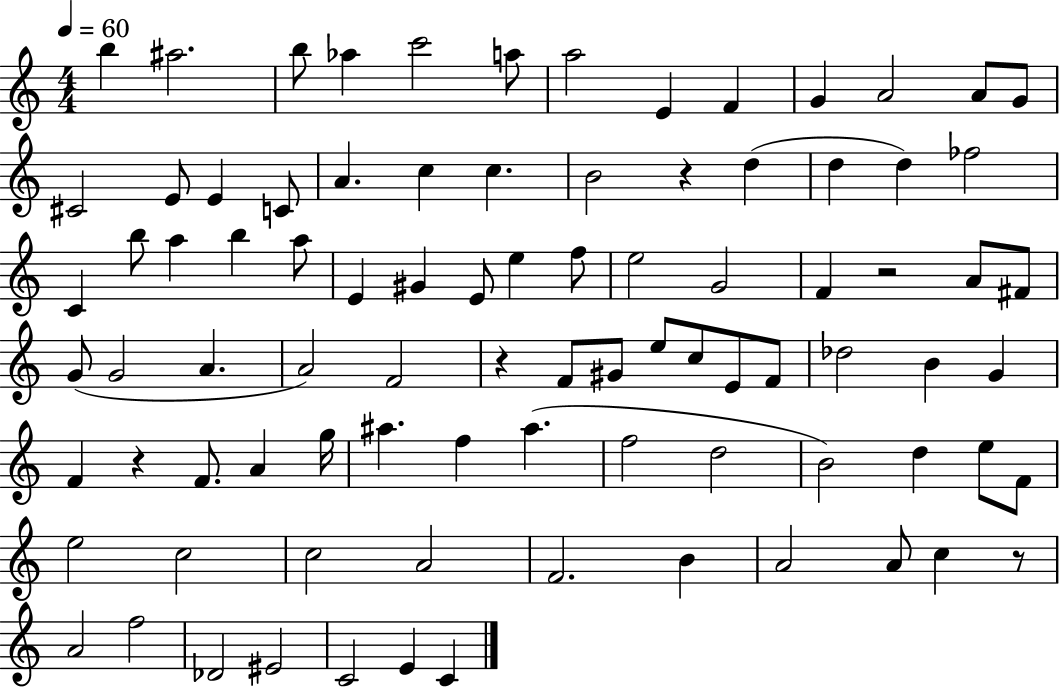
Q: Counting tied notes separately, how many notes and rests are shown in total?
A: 88